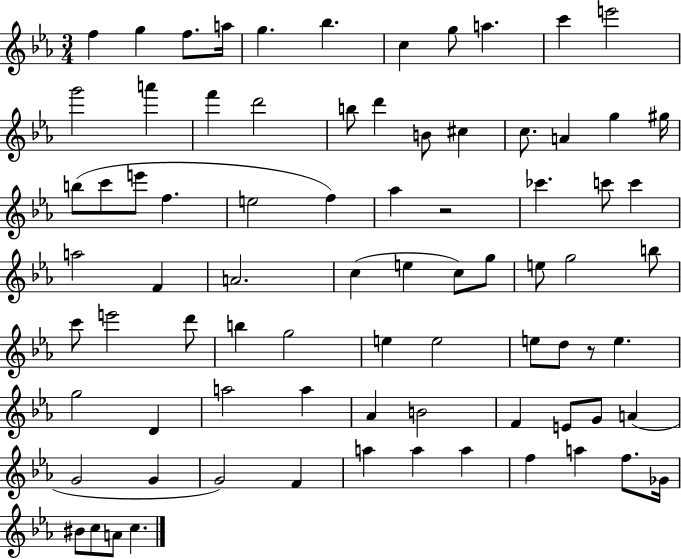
F5/q G5/q F5/e. A5/s G5/q. Bb5/q. C5/q G5/e A5/q. C6/q E6/h G6/h A6/q F6/q D6/h B5/e D6/q B4/e C#5/q C5/e. A4/q G5/q G#5/s B5/e C6/e E6/e F5/q. E5/h F5/q Ab5/q R/h Cb6/q. C6/e C6/q A5/h F4/q A4/h. C5/q E5/q C5/e G5/e E5/e G5/h B5/e C6/e E6/h D6/e B5/q G5/h E5/q E5/h E5/e D5/e R/e E5/q. G5/h D4/q A5/h A5/q Ab4/q B4/h F4/q E4/e G4/e A4/q G4/h G4/q G4/h F4/q A5/q A5/q A5/q F5/q A5/q F5/e. Gb4/s B#4/e C5/e A4/e C5/q.